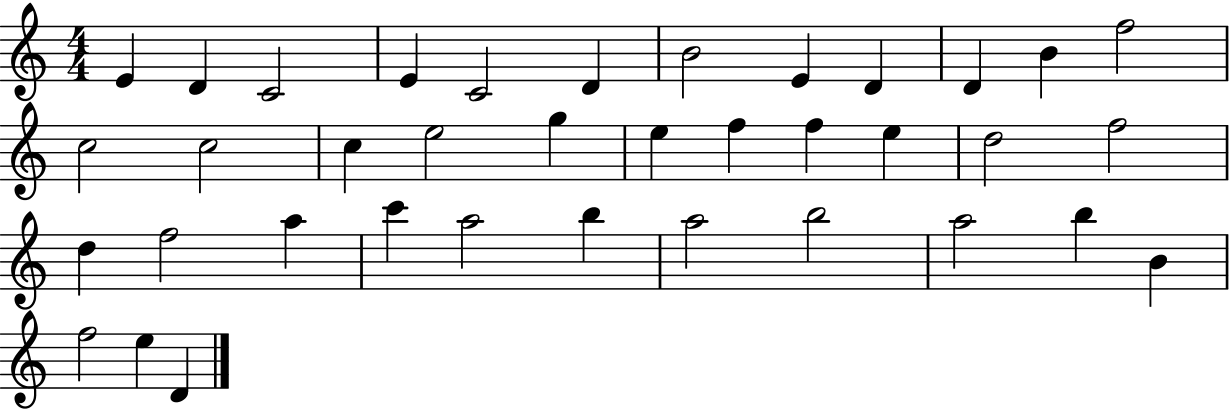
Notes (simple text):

E4/q D4/q C4/h E4/q C4/h D4/q B4/h E4/q D4/q D4/q B4/q F5/h C5/h C5/h C5/q E5/h G5/q E5/q F5/q F5/q E5/q D5/h F5/h D5/q F5/h A5/q C6/q A5/h B5/q A5/h B5/h A5/h B5/q B4/q F5/h E5/q D4/q